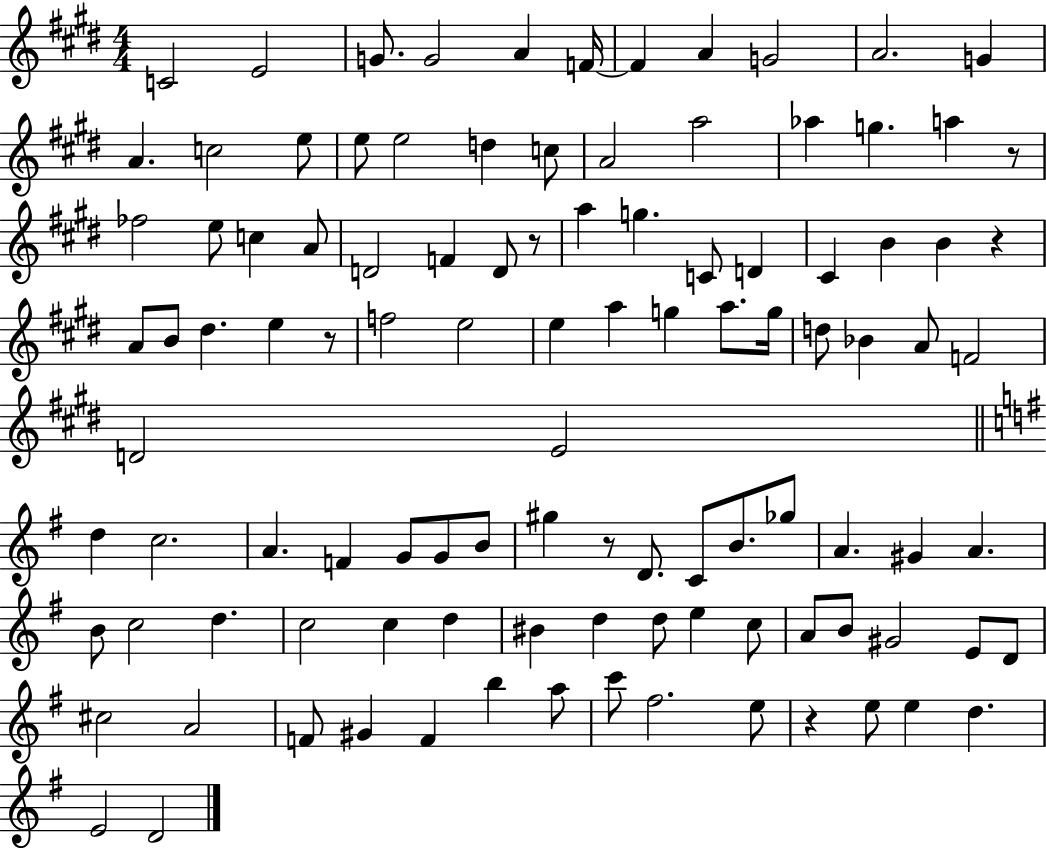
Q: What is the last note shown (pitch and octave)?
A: D4